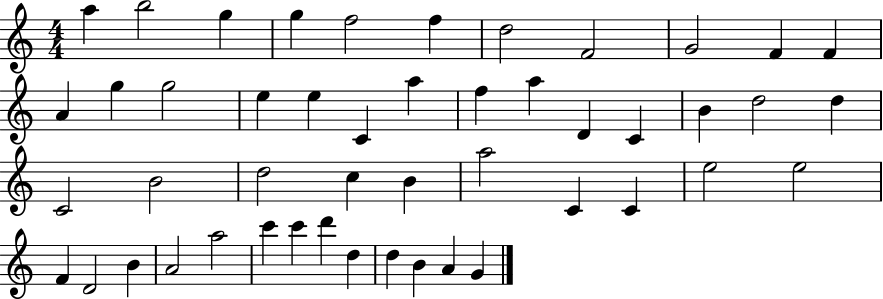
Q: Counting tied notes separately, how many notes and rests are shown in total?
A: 48